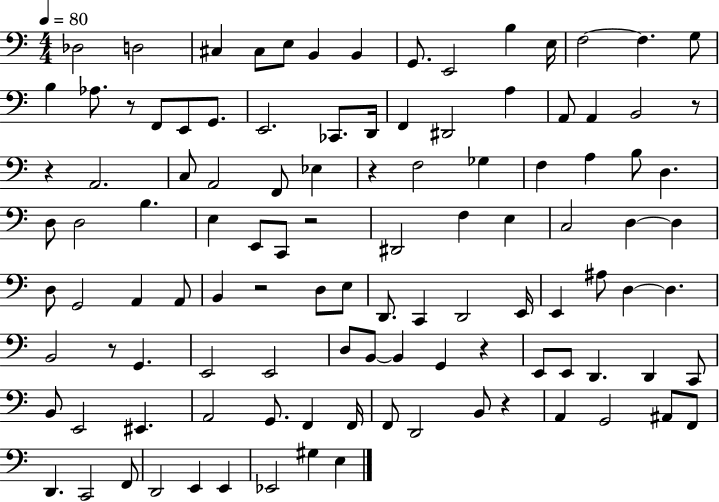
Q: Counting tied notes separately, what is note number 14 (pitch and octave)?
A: G3